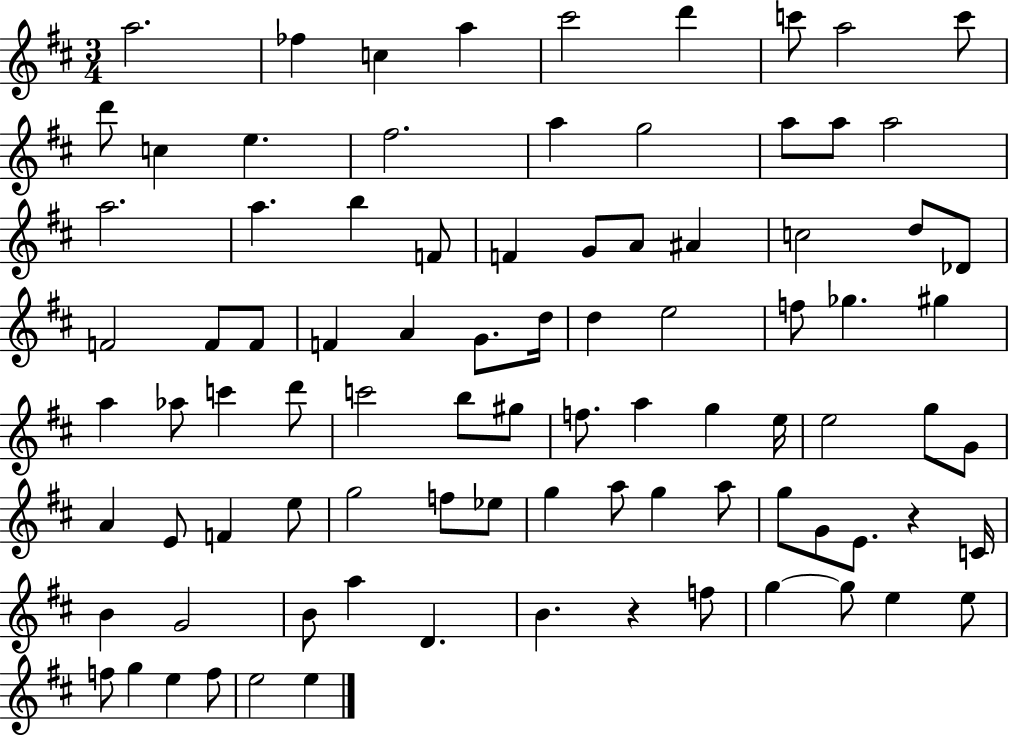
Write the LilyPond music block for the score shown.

{
  \clef treble
  \numericTimeSignature
  \time 3/4
  \key d \major
  a''2. | fes''4 c''4 a''4 | cis'''2 d'''4 | c'''8 a''2 c'''8 | \break d'''8 c''4 e''4. | fis''2. | a''4 g''2 | a''8 a''8 a''2 | \break a''2. | a''4. b''4 f'8 | f'4 g'8 a'8 ais'4 | c''2 d''8 des'8 | \break f'2 f'8 f'8 | f'4 a'4 g'8. d''16 | d''4 e''2 | f''8 ges''4. gis''4 | \break a''4 aes''8 c'''4 d'''8 | c'''2 b''8 gis''8 | f''8. a''4 g''4 e''16 | e''2 g''8 g'8 | \break a'4 e'8 f'4 e''8 | g''2 f''8 ees''8 | g''4 a''8 g''4 a''8 | g''8 g'8 e'8. r4 c'16 | \break b'4 g'2 | b'8 a''4 d'4. | b'4. r4 f''8 | g''4~ g''8 e''4 e''8 | \break f''8 g''4 e''4 f''8 | e''2 e''4 | \bar "|."
}